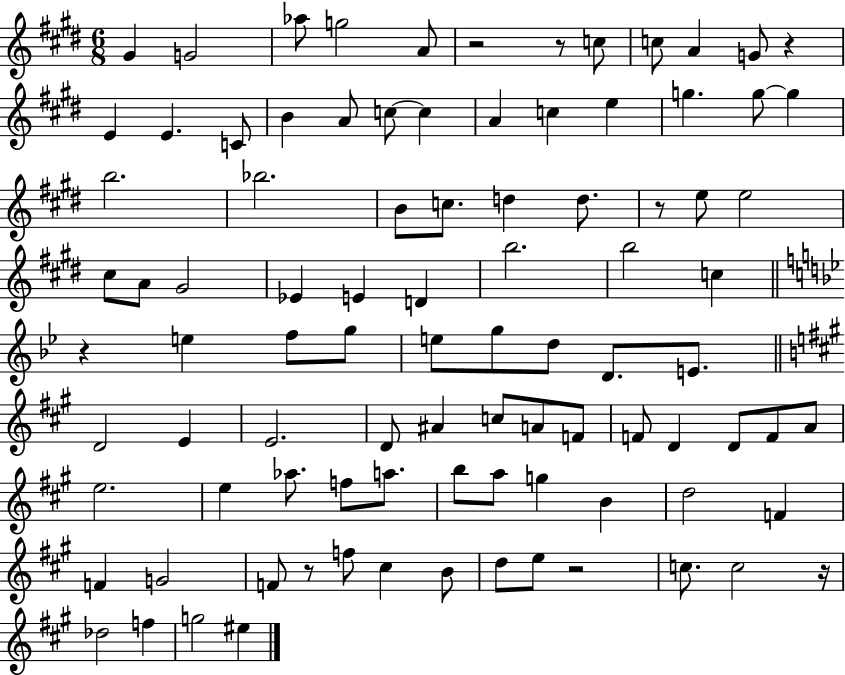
G#4/q G4/h Ab5/e G5/h A4/e R/h R/e C5/e C5/e A4/q G4/e R/q E4/q E4/q. C4/e B4/q A4/e C5/e C5/q A4/q C5/q E5/q G5/q. G5/e G5/q B5/h. Bb5/h. B4/e C5/e. D5/q D5/e. R/e E5/e E5/h C#5/e A4/e G#4/h Eb4/q E4/q D4/q B5/h. B5/h C5/q R/q E5/q F5/e G5/e E5/e G5/e D5/e D4/e. E4/e. D4/h E4/q E4/h. D4/e A#4/q C5/e A4/e F4/e F4/e D4/q D4/e F4/e A4/e E5/h. E5/q Ab5/e. F5/e A5/e. B5/e A5/e G5/q B4/q D5/h F4/q F4/q G4/h F4/e R/e F5/e C#5/q B4/e D5/e E5/e R/h C5/e. C5/h R/s Db5/h F5/q G5/h E#5/q